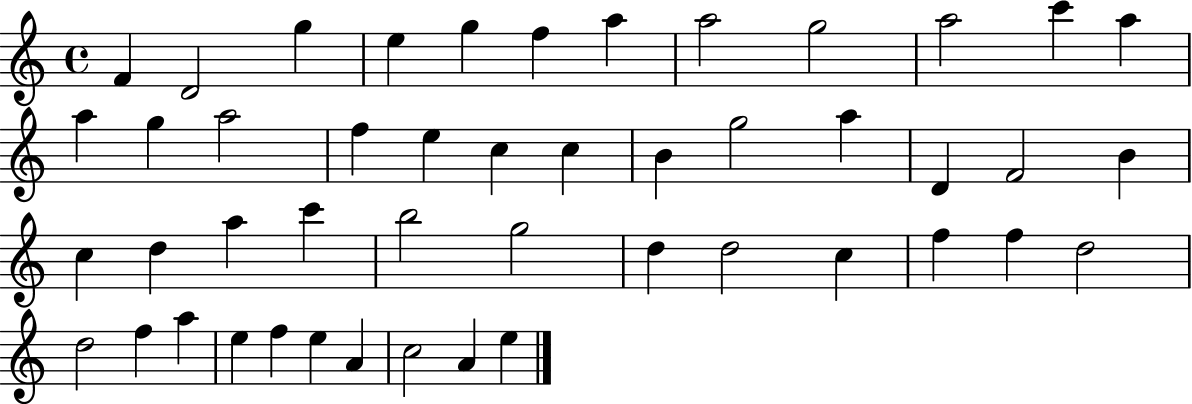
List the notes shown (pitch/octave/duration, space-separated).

F4/q D4/h G5/q E5/q G5/q F5/q A5/q A5/h G5/h A5/h C6/q A5/q A5/q G5/q A5/h F5/q E5/q C5/q C5/q B4/q G5/h A5/q D4/q F4/h B4/q C5/q D5/q A5/q C6/q B5/h G5/h D5/q D5/h C5/q F5/q F5/q D5/h D5/h F5/q A5/q E5/q F5/q E5/q A4/q C5/h A4/q E5/q